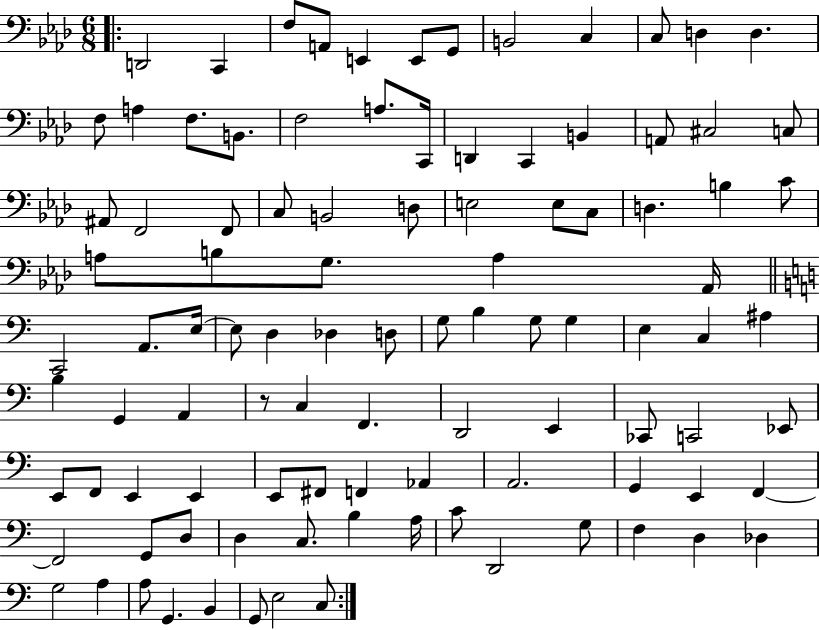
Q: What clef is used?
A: bass